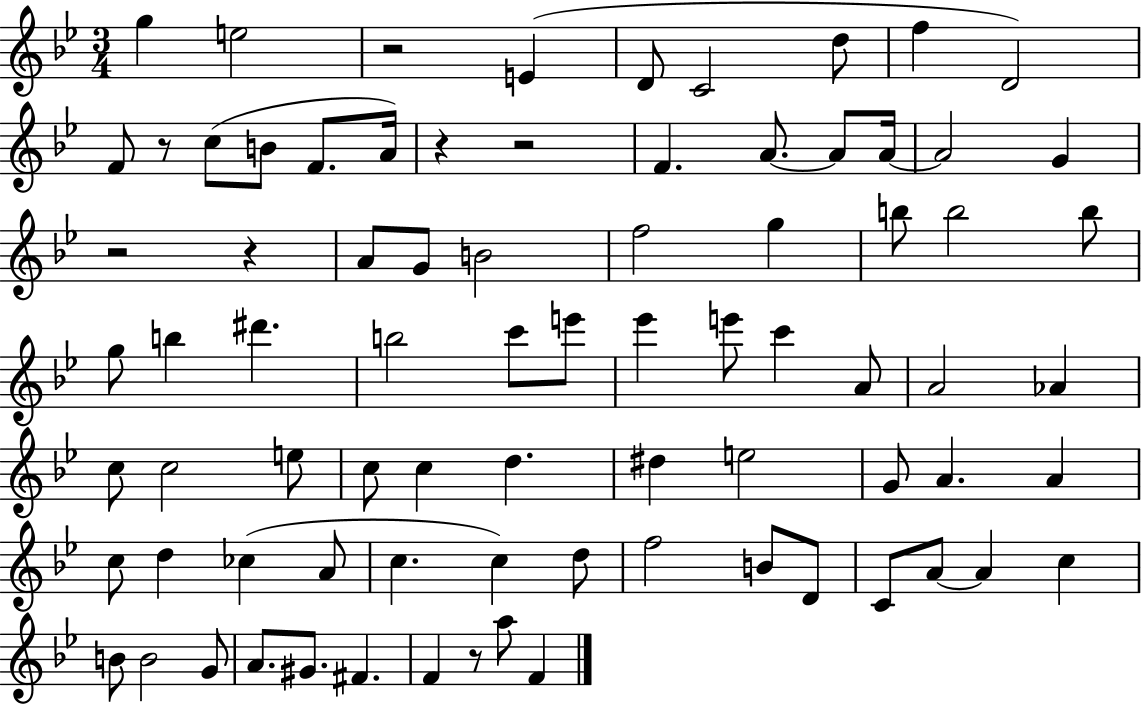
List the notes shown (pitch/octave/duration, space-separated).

G5/q E5/h R/h E4/q D4/e C4/h D5/e F5/q D4/h F4/e R/e C5/e B4/e F4/e. A4/s R/q R/h F4/q. A4/e. A4/e A4/s A4/h G4/q R/h R/q A4/e G4/e B4/h F5/h G5/q B5/e B5/h B5/e G5/e B5/q D#6/q. B5/h C6/e E6/e Eb6/q E6/e C6/q A4/e A4/h Ab4/q C5/e C5/h E5/e C5/e C5/q D5/q. D#5/q E5/h G4/e A4/q. A4/q C5/e D5/q Cb5/q A4/e C5/q. C5/q D5/e F5/h B4/e D4/e C4/e A4/e A4/q C5/q B4/e B4/h G4/e A4/e. G#4/e. F#4/q. F4/q R/e A5/e F4/q